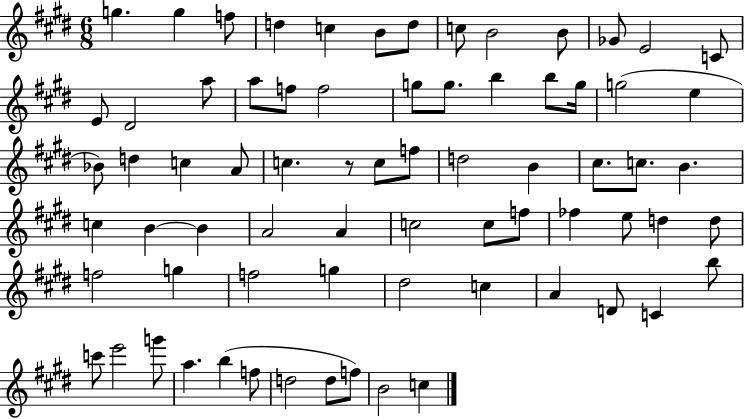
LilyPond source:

{
  \clef treble
  \numericTimeSignature
  \time 6/8
  \key e \major
  g''4. g''4 f''8 | d''4 c''4 b'8 d''8 | c''8 b'2 b'8 | ges'8 e'2 c'8 | \break e'8 dis'2 a''8 | a''8 f''8 f''2 | g''8 g''8. b''4 b''8 g''16 | g''2( e''4 | \break bes'8) d''4 c''4 a'8 | c''4. r8 c''8 f''8 | d''2 b'4 | cis''8. c''8. b'4. | \break c''4 b'4~ b'4 | a'2 a'4 | c''2 c''8 f''8 | fes''4 e''8 d''4 d''8 | \break f''2 g''4 | f''2 g''4 | dis''2 c''4 | a'4 d'8 c'4 b''8 | \break c'''8 e'''2 g'''8 | a''4. b''4( f''8 | d''2 d''8 f''8) | b'2 c''4 | \break \bar "|."
}